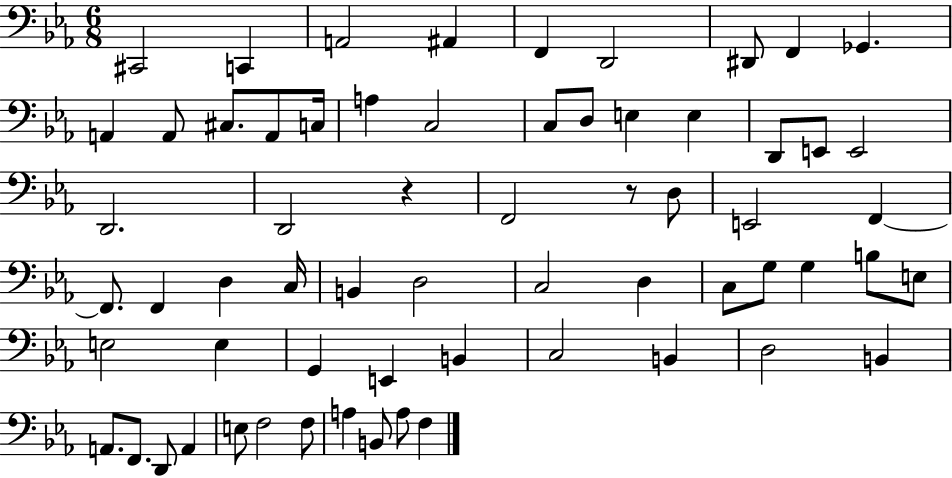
{
  \clef bass
  \numericTimeSignature
  \time 6/8
  \key ees \major
  cis,2 c,4 | a,2 ais,4 | f,4 d,2 | dis,8 f,4 ges,4. | \break a,4 a,8 cis8. a,8 c16 | a4 c2 | c8 d8 e4 e4 | d,8 e,8 e,2 | \break d,2. | d,2 r4 | f,2 r8 d8 | e,2 f,4~ | \break f,8. f,4 d4 c16 | b,4 d2 | c2 d4 | c8 g8 g4 b8 e8 | \break e2 e4 | g,4 e,4 b,4 | c2 b,4 | d2 b,4 | \break a,8. f,8. d,8 a,4 | e8 f2 f8 | a4 b,8 a8 f4 | \bar "|."
}